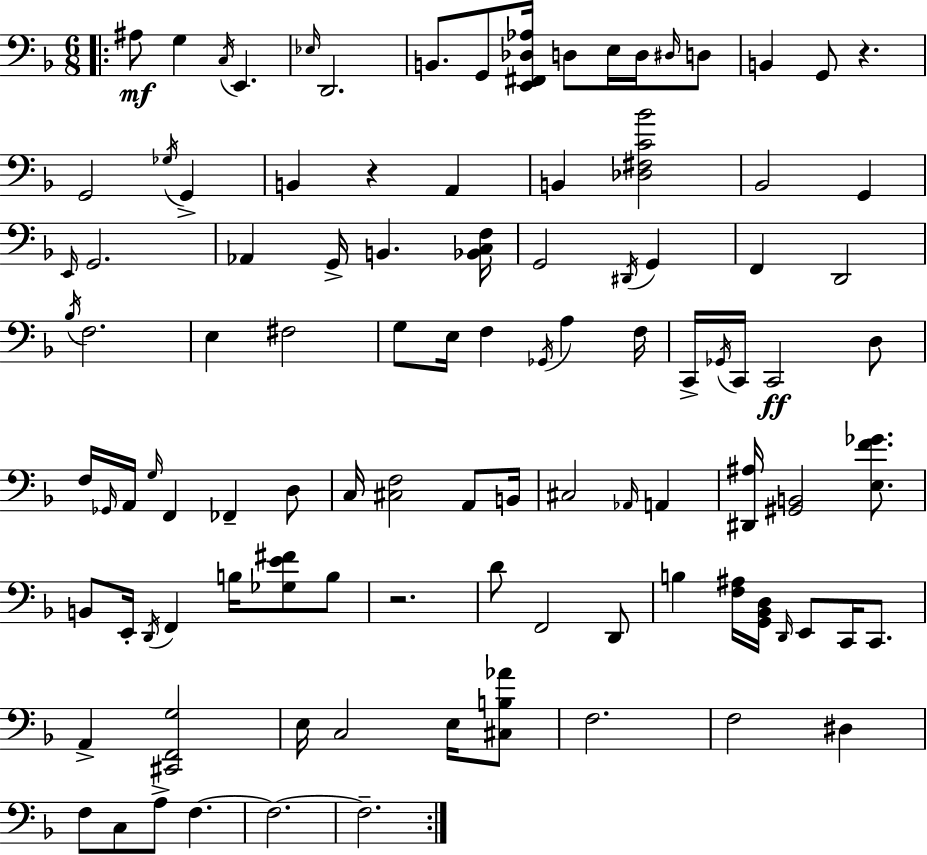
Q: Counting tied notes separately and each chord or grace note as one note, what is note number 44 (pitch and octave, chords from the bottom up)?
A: Gb2